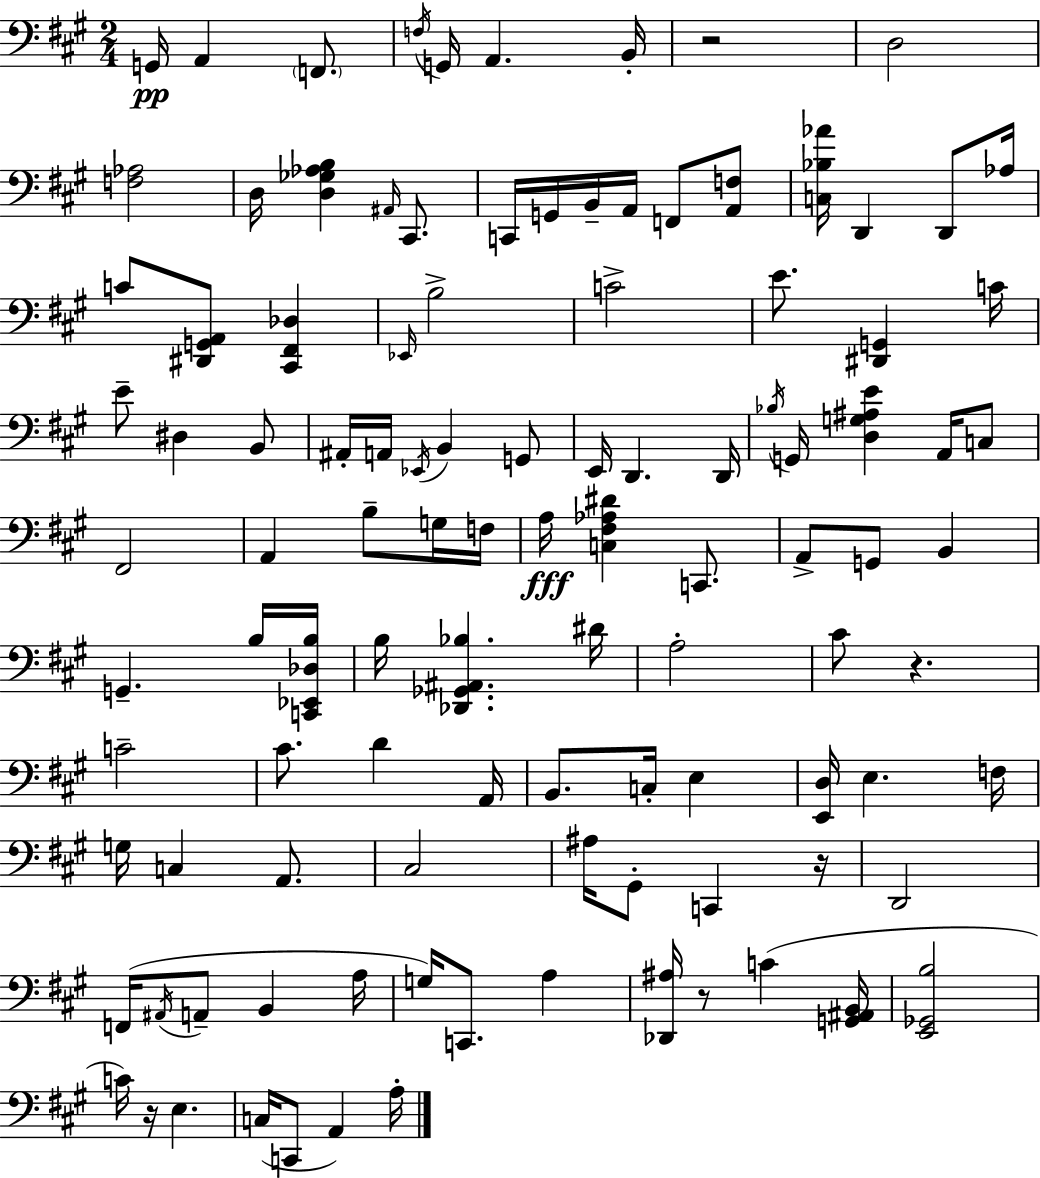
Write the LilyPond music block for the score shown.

{
  \clef bass
  \numericTimeSignature
  \time 2/4
  \key a \major
  g,16\pp a,4 \parenthesize f,8. | \acciaccatura { f16 } g,16 a,4. b,16-. | r2 | d2 | \break <f aes>2 | d16 <d ges aes b>4 \grace { ais,16 } cis,8. | c,16 g,16 b,16-- a,16 f,8 <a, f>8 | <c bes aes'>16 d,4 d,8 aes16 | \break c'8 <dis, g, a,>8 <cis, fis, des>4 | \grace { ees,16 } b2-> | c'2-> | e'8. <dis, g,>4 c'16 | \break e'8-- dis4 b,8 | ais,16-. a,16 \acciaccatura { ees,16 } b,4 g,8 | e,16 d,4. d,16 | \acciaccatura { bes16 } g,16 <d g ais e'>4 a,16 c8 | \break fis,2 | a,4 b8-- g16 f16 | a16\fff <c fis aes dis'>4 c,8. | a,8-> g,8 b,4 | \break g,4.-- b16 <c, ees, des b>16 | b16 <des, ges, ais, bes>4. dis'16 | a2-. | cis'8 r4. | \break c'2-- | cis'8. d'4 a,16 | b,8. c16-. e4 | <e, d>16 e4. f16 | \break g16 c4 a,8. | cis2 | ais16 gis,8-. c,4 r16 | d,2 | \break f,16( \acciaccatura { ais,16 } a,8-- b,4 a16 | g16) c,8. a4 | <des, ais>16 r8 c'4( <g, ais, b,>16 | <e, ges, b>2 | \break c'16) r16 e4. | c16( c,8 a,4) a16-. | \bar "|."
}